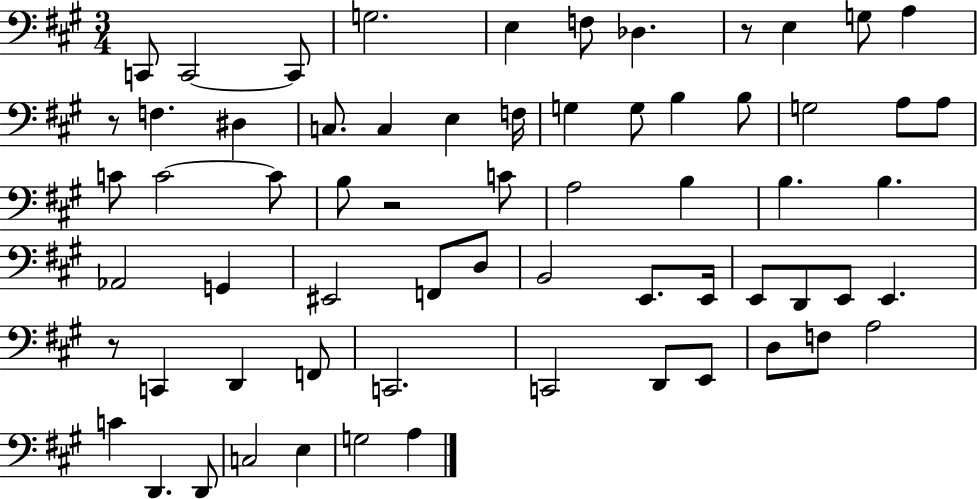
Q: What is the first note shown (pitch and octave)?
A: C2